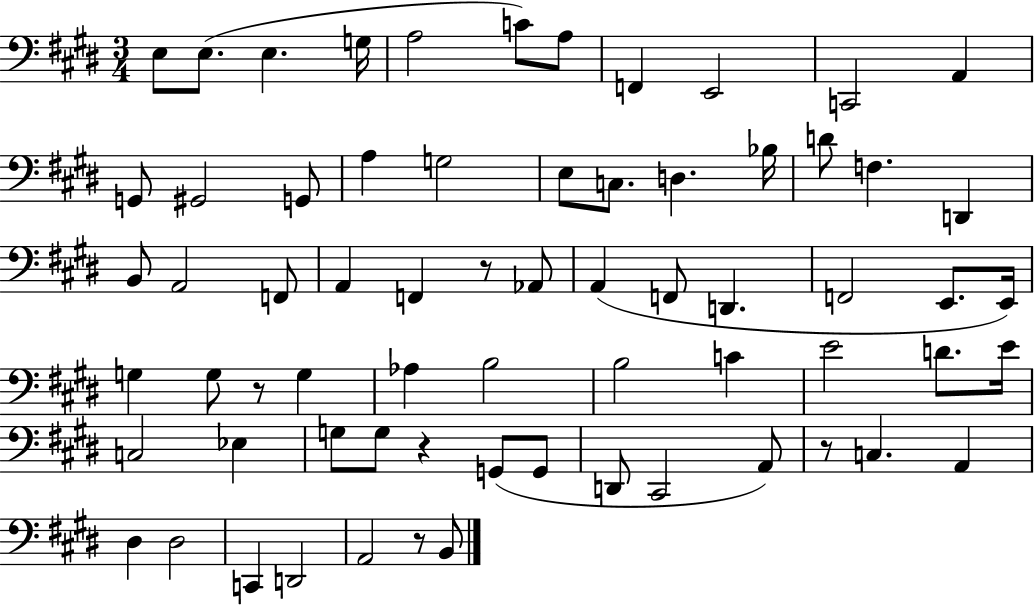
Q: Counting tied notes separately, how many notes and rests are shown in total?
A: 67